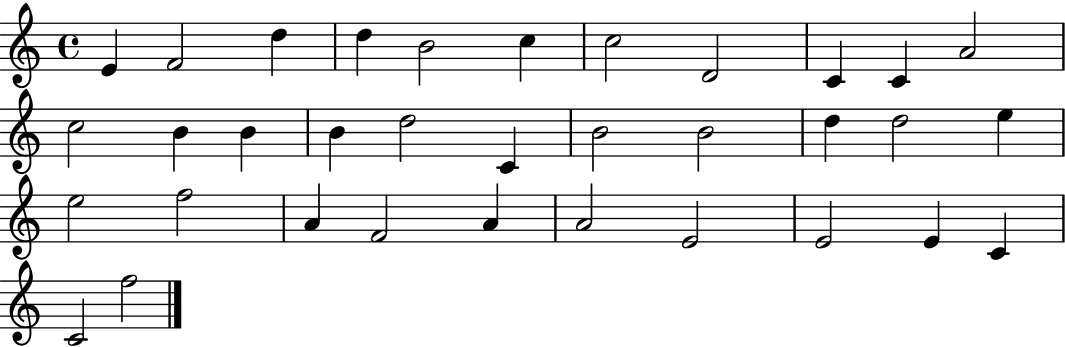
{
  \clef treble
  \time 4/4
  \defaultTimeSignature
  \key c \major
  e'4 f'2 d''4 | d''4 b'2 c''4 | c''2 d'2 | c'4 c'4 a'2 | \break c''2 b'4 b'4 | b'4 d''2 c'4 | b'2 b'2 | d''4 d''2 e''4 | \break e''2 f''2 | a'4 f'2 a'4 | a'2 e'2 | e'2 e'4 c'4 | \break c'2 f''2 | \bar "|."
}